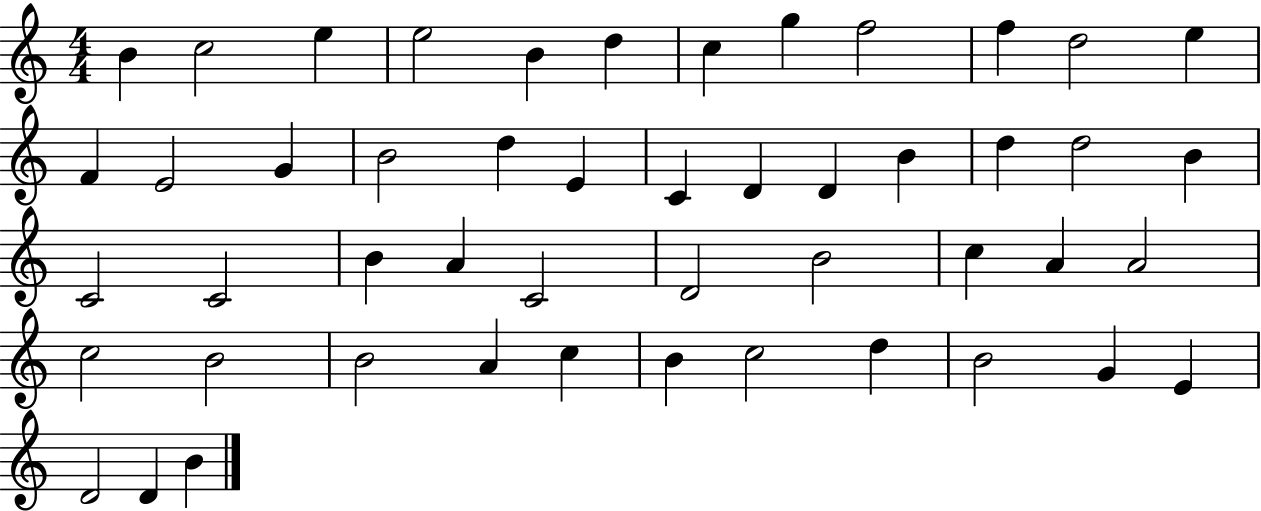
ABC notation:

X:1
T:
M:4/4
L:1/8
K:C
B2 c4 e2 | e4 B2 d2 | c2 g2 f4 | f2 d4 e2 |
F2 E4 G2 | B4 d2 E2 | C2 D2 D2 B2 | d2 d4 B2 |
C4 C4 | B2 A2 C4 | D4 B4 | c2 A2 A4 |
c4 B4 | B4 A2 c2 | B2 c4 d2 | B4 G2 E2 |
D4 D2 B2 |]